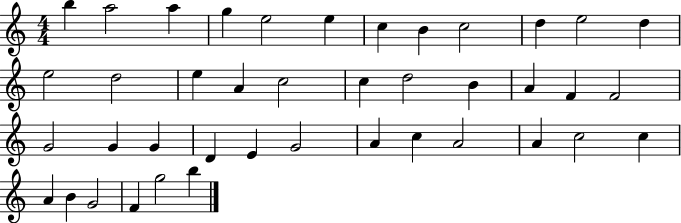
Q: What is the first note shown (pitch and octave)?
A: B5